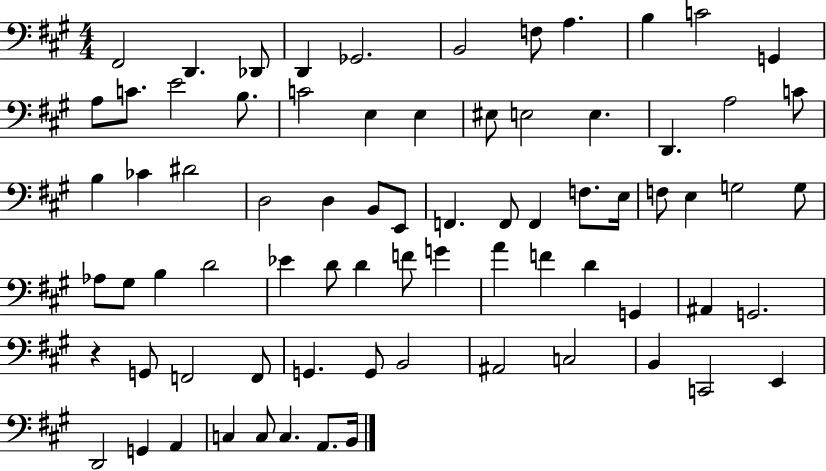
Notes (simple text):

F#2/h D2/q. Db2/e D2/q Gb2/h. B2/h F3/e A3/q. B3/q C4/h G2/q A3/e C4/e. E4/h B3/e. C4/h E3/q E3/q E#3/e E3/h E3/q. D2/q. A3/h C4/e B3/q Cb4/q D#4/h D3/h D3/q B2/e E2/e F2/q. F2/e F2/q F3/e. E3/s F3/e E3/q G3/h G3/e Ab3/e G#3/e B3/q D4/h Eb4/q D4/e D4/q F4/e G4/q A4/q F4/q D4/q G2/q A#2/q G2/h. R/q G2/e F2/h F2/e G2/q. G2/e B2/h A#2/h C3/h B2/q C2/h E2/q D2/h G2/q A2/q C3/q C3/e C3/q. A2/e. B2/s